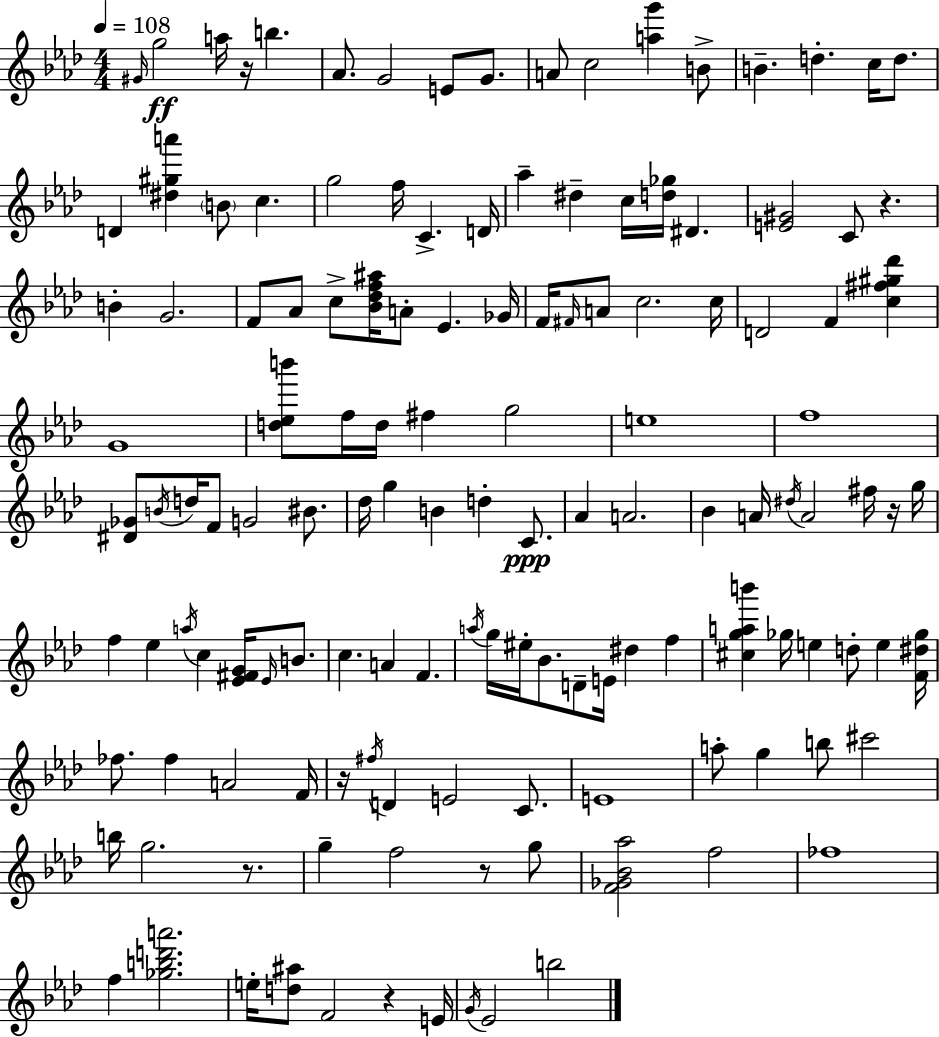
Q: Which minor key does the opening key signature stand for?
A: F minor